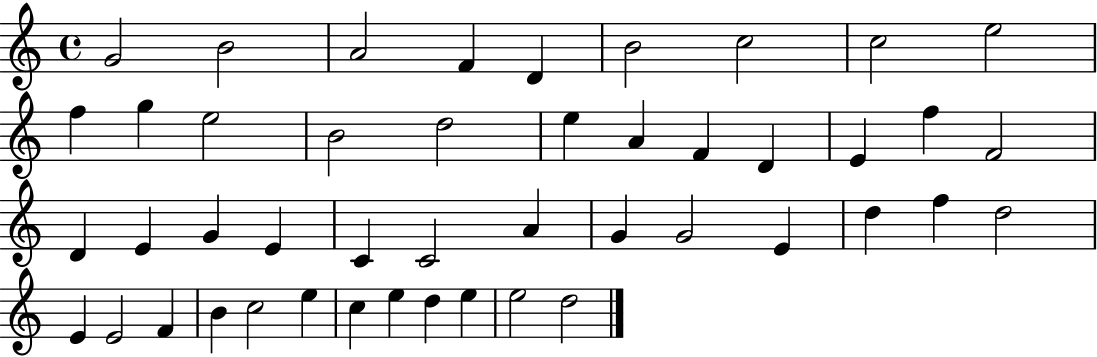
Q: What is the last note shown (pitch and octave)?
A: D5